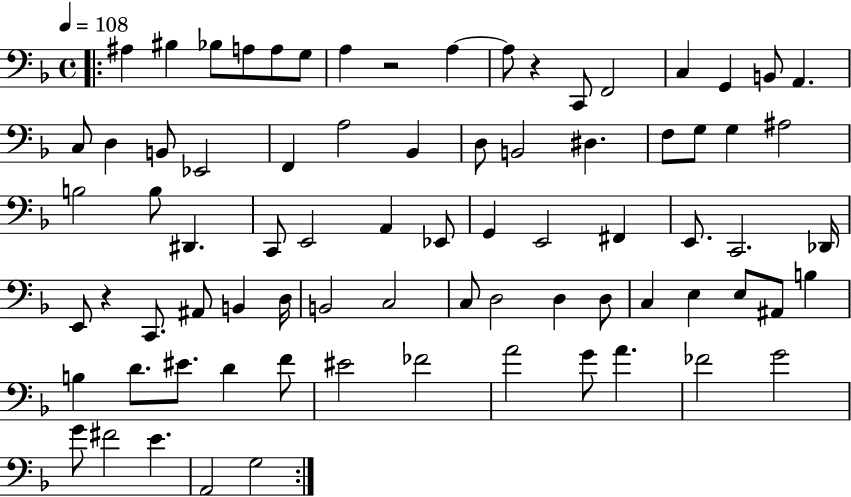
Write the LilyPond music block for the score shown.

{
  \clef bass
  \time 4/4
  \defaultTimeSignature
  \key f \major
  \tempo 4 = 108
  \repeat volta 2 { \bar ".|:" ais4 bis4 bes8 a8 a8 g8 | a4 r2 a4~ | a8 r4 c,8 f,2 | c4 g,4 b,8 a,4. | \break c8 d4 b,8 ees,2 | f,4 a2 bes,4 | d8 b,2 dis4. | f8 g8 g4 ais2 | \break b2 b8 dis,4. | c,8 e,2 a,4 ees,8 | g,4 e,2 fis,4 | e,8. c,2. des,16 | \break e,8 r4 c,8. ais,8 b,4 d16 | b,2 c2 | c8 d2 d4 d8 | c4 e4 e8 ais,8 b4 | \break b4 d'8. eis'8. d'4 f'8 | eis'2 fes'2 | a'2 g'8 a'4. | fes'2 g'2 | \break g'8 fis'2 e'4. | a,2 g2 | }
}